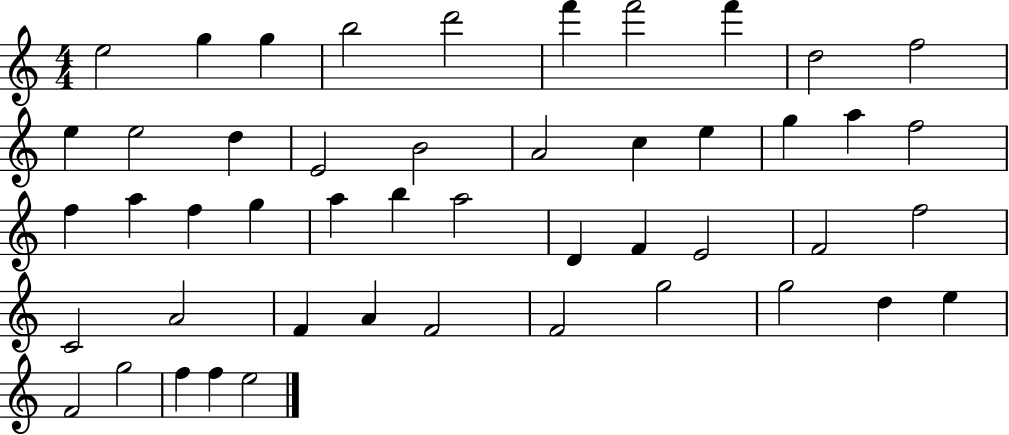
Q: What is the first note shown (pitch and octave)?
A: E5